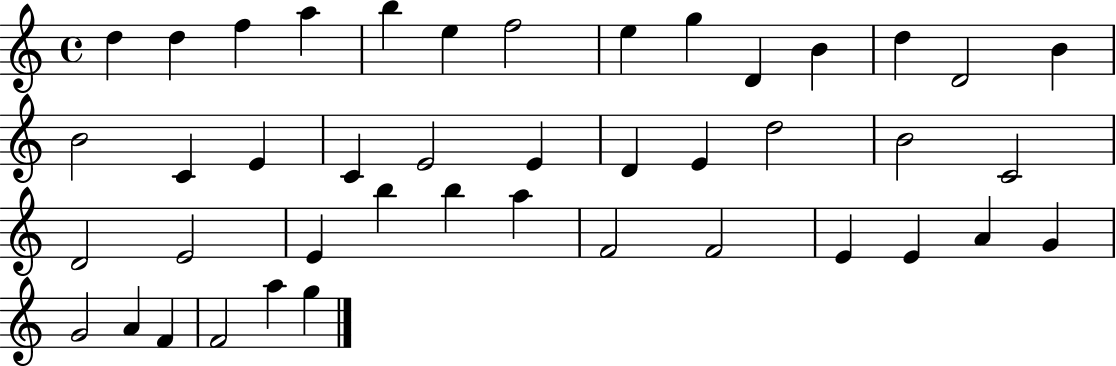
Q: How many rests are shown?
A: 0